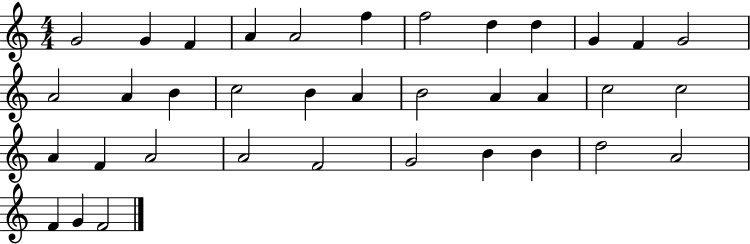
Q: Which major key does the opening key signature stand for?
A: C major